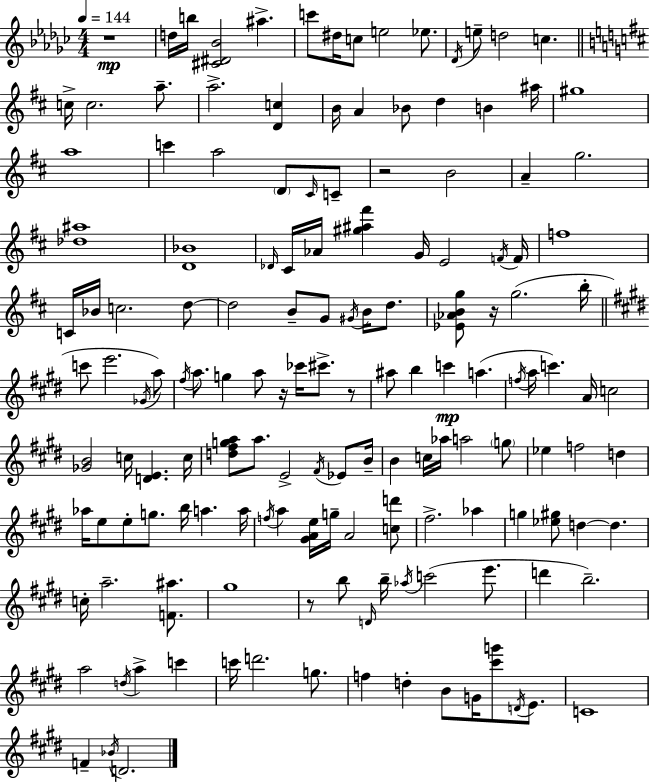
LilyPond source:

{
  \clef treble
  \numericTimeSignature
  \time 4/4
  \key ees \minor
  \tempo 4 = 144
  r1\mp | d''16 b''16 <cis' dis' bes'>2 ais''4.-> | c'''8 dis''16 c''8 e''2 ees''8. | \acciaccatura { des'16 } e''8-- d''2 c''4. | \break \bar "||" \break \key b \minor c''16-> c''2. a''8.-- | a''2.-> <d' c''>4 | b'16 a'4 bes'8 d''4 b'4 ais''16 | gis''1 | \break a''1 | c'''4 a''2 \parenthesize d'8 \grace { cis'16 } c'8-- | r2 b'2 | a'4-- g''2. | \break <des'' ais''>1 | <d' bes'>1 | \grace { des'16 } cis'16 aes'16 <gis'' ais'' fis'''>4 g'16 e'2 \acciaccatura { f'16 } f'16 | f''1 | \break c'16 bes'16 c''2. d''8~ | d''2 b'8-- g'8 \acciaccatura { gis'16 } b'16 d''8. | <ees' aes' b' g''>8 r16 g''2.( b''16-. | \bar "||" \break \key e \major c'''8 e'''2. \acciaccatura { ges'16 } a''8) | \acciaccatura { fis''16 } a''8. g''4 a''8 r16 ces'''16 cis'''8.-> r8 | ais''8 b''4 c'''4\mp a''4.( | \acciaccatura { f''16 } a''16 c'''4.) a'16 c''2 | \break <ges' b'>2 c''16 <d' e'>4. c''16 | <d'' fis'' g'' a''>8 a''8. e'2-> \acciaccatura { fis'16 } ees'8 b'16-- | b'4 c''16 aes''16 a''2 \parenthesize g''8 | ees''4 f''2 d''4 | \break aes''16 e''8 e''8-. g''8. b''16 a''4. a''16 | \acciaccatura { f''16 } a''4 <gis' a' e''>16 g''16-- a'2 <c'' d'''>8 | fis''2.-> aes''4 | g''4 <ees'' gis''>8 d''4~ d''4. | \break c''16-. a''2.-- <f' ais''>8. | gis''1 | r8 b''8 \grace { d'16 } b''16-- \acciaccatura { aes''16 } c'''2( e'''8. | d'''4 b''2.--) | \break a''2 \acciaccatura { d''16 } a''4-> c'''4 | c'''16 d'''2. g''8. | f''4 d''4-. b'8 g'16 <cis''' g'''>8 \acciaccatura { d'16 } e'8. | c'1 | \break f'4-- \acciaccatura { bes'16 } d'2. | \bar "|."
}